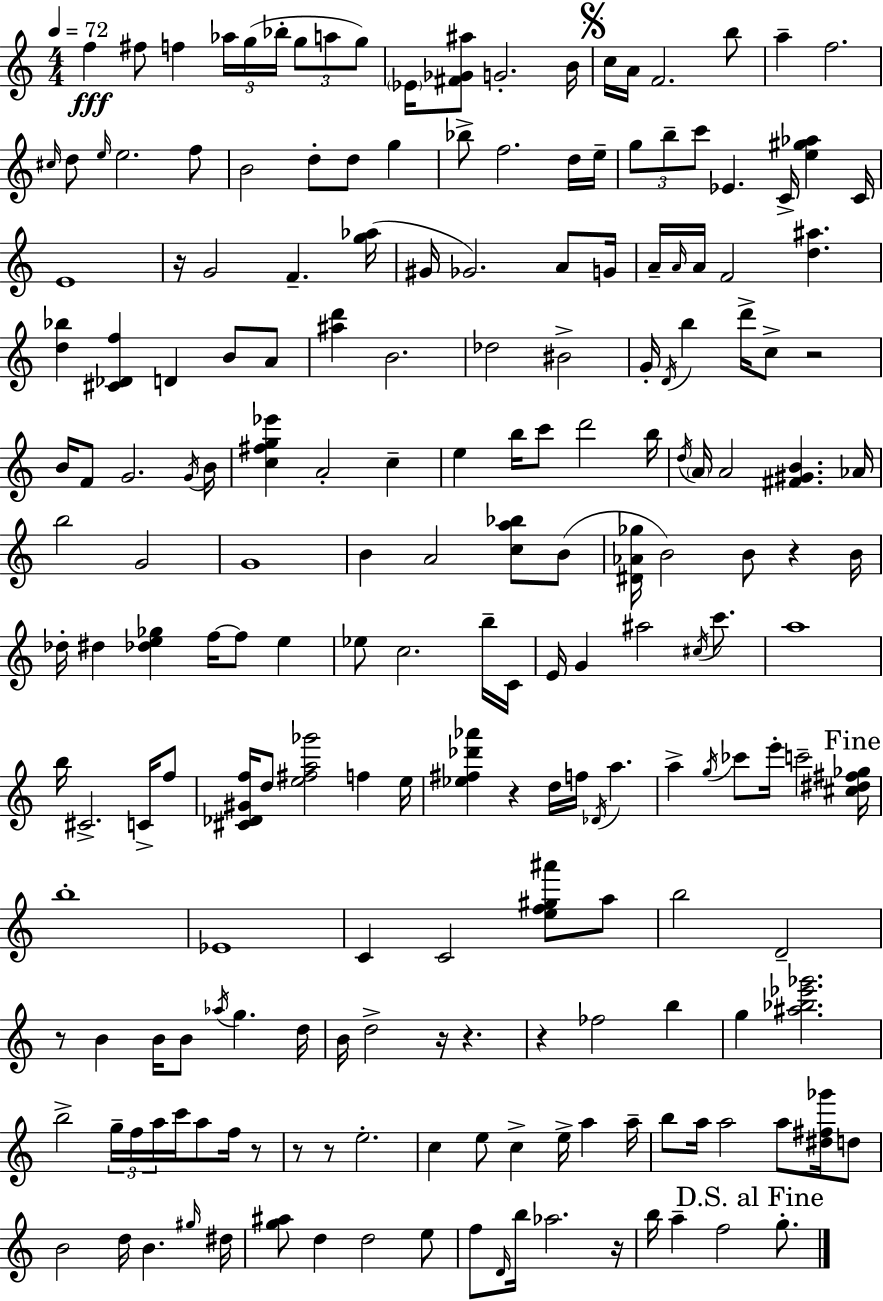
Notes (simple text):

F5/q F#5/e F5/q 3(Ab5/s G5/s Bb5/s) 3(G5/e A5/e G5/e) Eb4/s [F#4,Gb4,A#5]/e G4/h. B4/s C5/s A4/s F4/h. B5/e A5/q F5/h. {C#5/s} D5/e {E5/s} E5/h. F5/e B4/h D5/e D5/e G5/q Bb5/e F5/h. D5/s E5/s 3(G5/e B5/e C6/e) Eb4/q. C4/s [E5,G#5,Ab5]/q C4/s E4/w R/s G4/h F4/q. [G5,Ab5]/s G#4/s Gb4/h. A4/e G4/s A4/s {A4/s} A4/s F4/h [D5,A#5]/q. [D5,Bb5]/q [C#4,Db4,F5]/q D4/q B4/e A4/e [A#5,D6]/q B4/h. Db5/h B#4/h G4/s {D4/s} B5/q D6/s C5/e R/h B4/s F4/e G4/h. {G4/s} B4/s [C5,F#5,G5,Eb6]/q A4/h C5/q E5/q B5/s C6/e D6/h B5/s {D5/s} A4/s A4/h [F#4,G#4,B4]/q. Ab4/s B5/h G4/h G4/w B4/q A4/h [C5,A5,Bb5]/e B4/e [D#4,Ab4,Gb5]/s B4/h B4/e R/q B4/s Db5/s D#5/q [Db5,E5,Gb5]/q F5/s F5/e E5/q Eb5/e C5/h. B5/s C4/s E4/s G4/q A#5/h {C#5/s} C6/e. A5/w B5/s C#4/h. C4/s F5/e [C#4,Db4,G#4,F5]/s D5/e [E5,F#5,A5,Gb6]/h F5/q E5/s [Eb5,F#5,Db6,Ab6]/q R/q D5/s F5/s {Db4/s} A5/q. A5/q {G5/s} Cb6/e E6/s C6/h [C#5,D#5,F#5,Gb5]/s B5/w Eb4/w C4/q C4/h [E5,F5,G#5,A#6]/e A5/e B5/h D4/h R/e B4/q B4/s B4/e {Ab5/s} G5/q. D5/s B4/s D5/h R/s R/q. R/q Fb5/h B5/q G5/q [A#5,Bb5,Eb6,Gb6]/h. B5/h 3(G5/s F5/s A5/s) C6/s A5/e F5/s R/e R/e R/e E5/h. C5/q E5/e C5/q E5/s A5/q A5/s B5/e A5/s A5/h A5/e [D#5,F#5,Gb6]/s D5/e B4/h D5/s B4/q. {G#5/s} D#5/s [G5,A#5]/e D5/q D5/h E5/e F5/e {D4/s} B5/s Ab5/h. R/s B5/s A5/q F5/h G5/e.